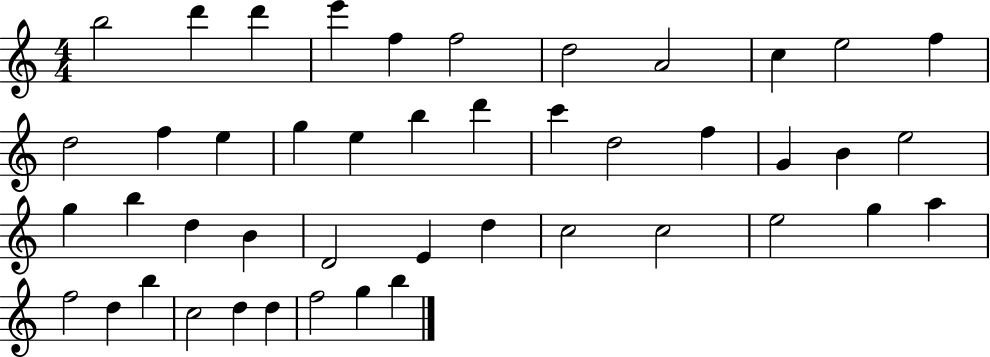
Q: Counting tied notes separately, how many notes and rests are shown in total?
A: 45